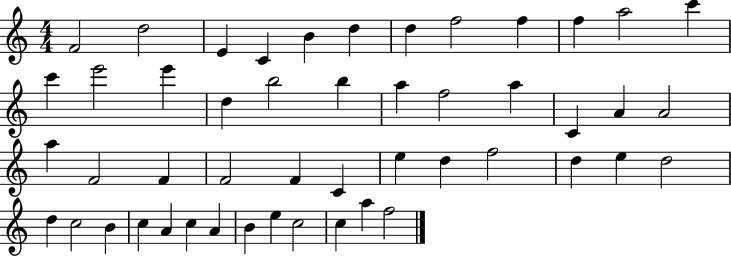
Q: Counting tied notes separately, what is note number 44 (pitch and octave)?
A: B4